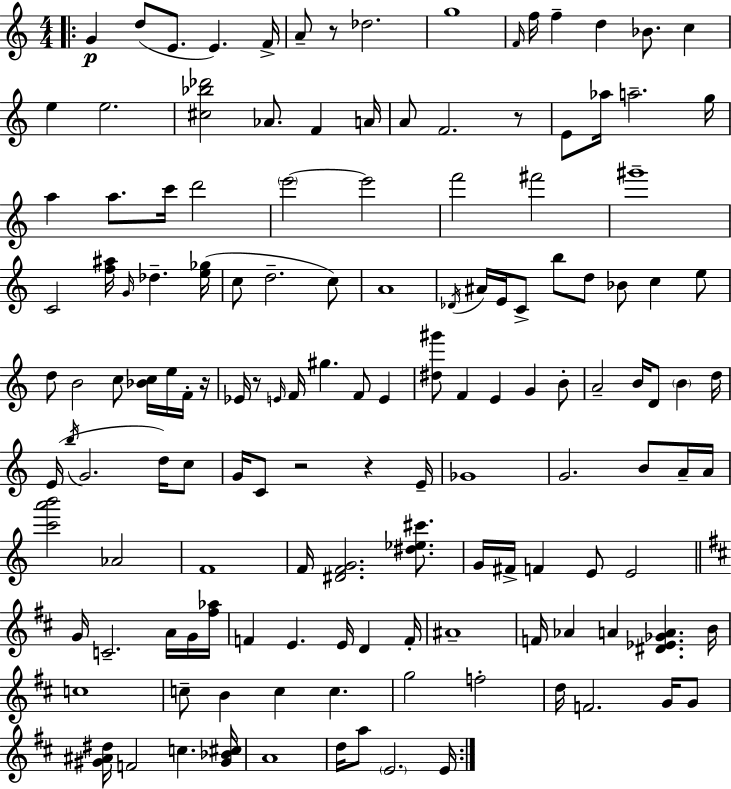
G4/q D5/e E4/e. E4/q. F4/s A4/e R/e Db5/h. G5/w {F4/s} F5/s F5/q D5/q Bb4/e. C5/q E5/q E5/h. [C#5,Bb5,Db6]/h Ab4/e. F4/q A4/s A4/e F4/h. R/e E4/e Ab5/s A5/h. G5/s A5/q A5/e. C6/s D6/h E6/h E6/h F6/h F#6/h G#6/w C4/h [F5,A#5]/s {G4/s} Db5/q. [E5,Gb5]/s C5/e D5/h. C5/e A4/w {Db4/s} A#4/s E4/s C4/e B5/e D5/e Bb4/e C5/q E5/e D5/e B4/h C5/e [Bb4,C5]/s E5/s F4/s R/s Eb4/s R/e {E4/s} F4/s G#5/q. F4/e E4/q [D#5,G#6]/e F4/q E4/q G4/q B4/e A4/h B4/s D4/e B4/q D5/s E4/s {B5/s} G4/h. D5/s C5/e G4/s C4/e R/h R/q E4/s Gb4/w G4/h. B4/e A4/s A4/s [C6,A6,B6]/h Ab4/h F4/w F4/s [D#4,F4,G4]/h. [D#5,Eb5,C#6]/e. G4/s F#4/s F4/q E4/e E4/h G4/s C4/h. A4/s G4/s [F#5,Ab5]/s F4/q E4/q. E4/s D4/q F4/s A#4/w F4/s Ab4/q A4/q [D#4,Eb4,Gb4,A4]/q. B4/s C5/w C5/e B4/q C5/q C5/q. G5/h F5/h D5/s F4/h. G4/s G4/e [G#4,A#4,D#5]/s F4/h C5/q. [G#4,Bb4,C#5]/s A4/w D5/s A5/e E4/h. E4/s